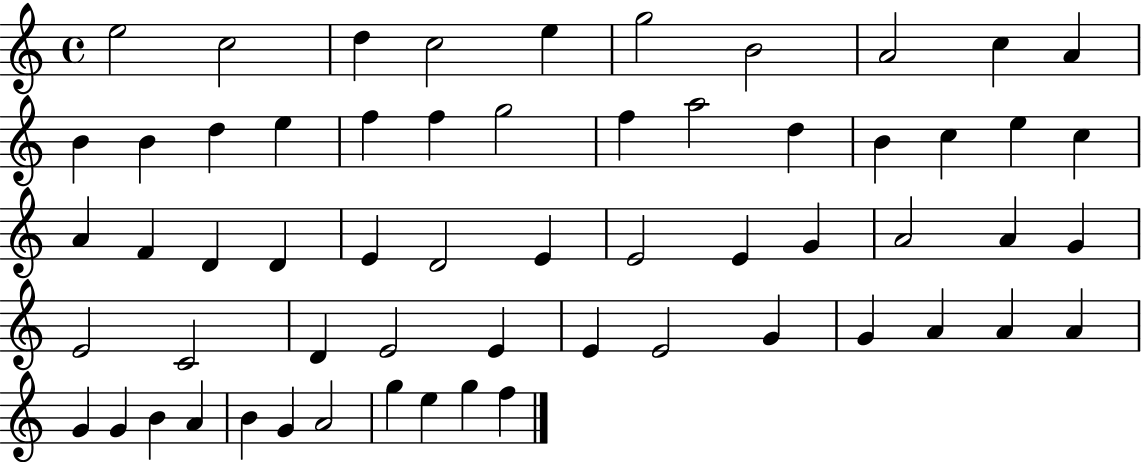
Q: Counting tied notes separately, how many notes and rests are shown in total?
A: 60